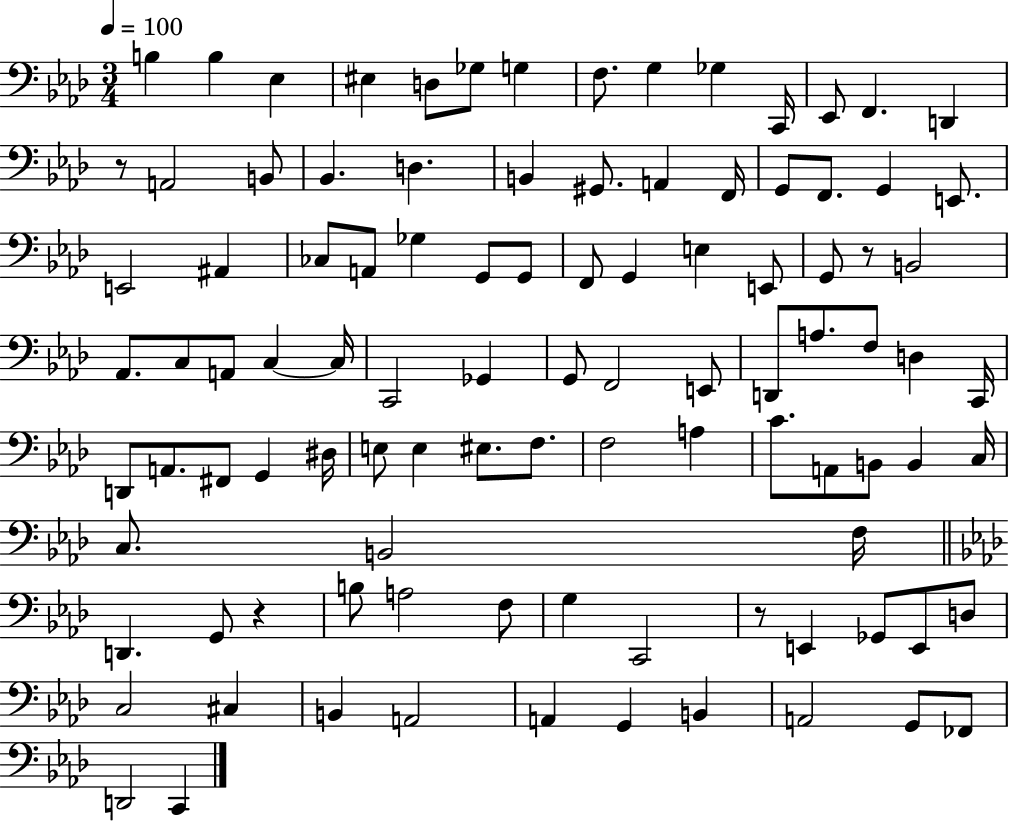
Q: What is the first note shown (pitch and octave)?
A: B3